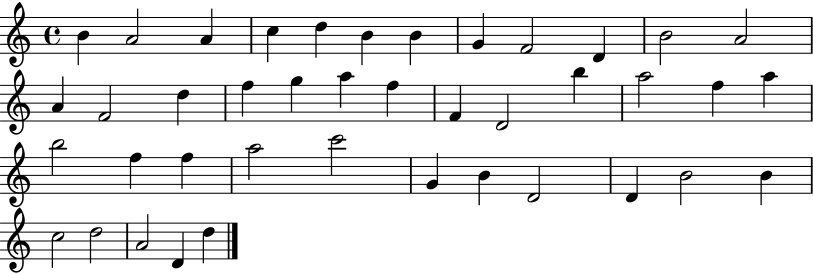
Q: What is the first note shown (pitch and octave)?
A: B4